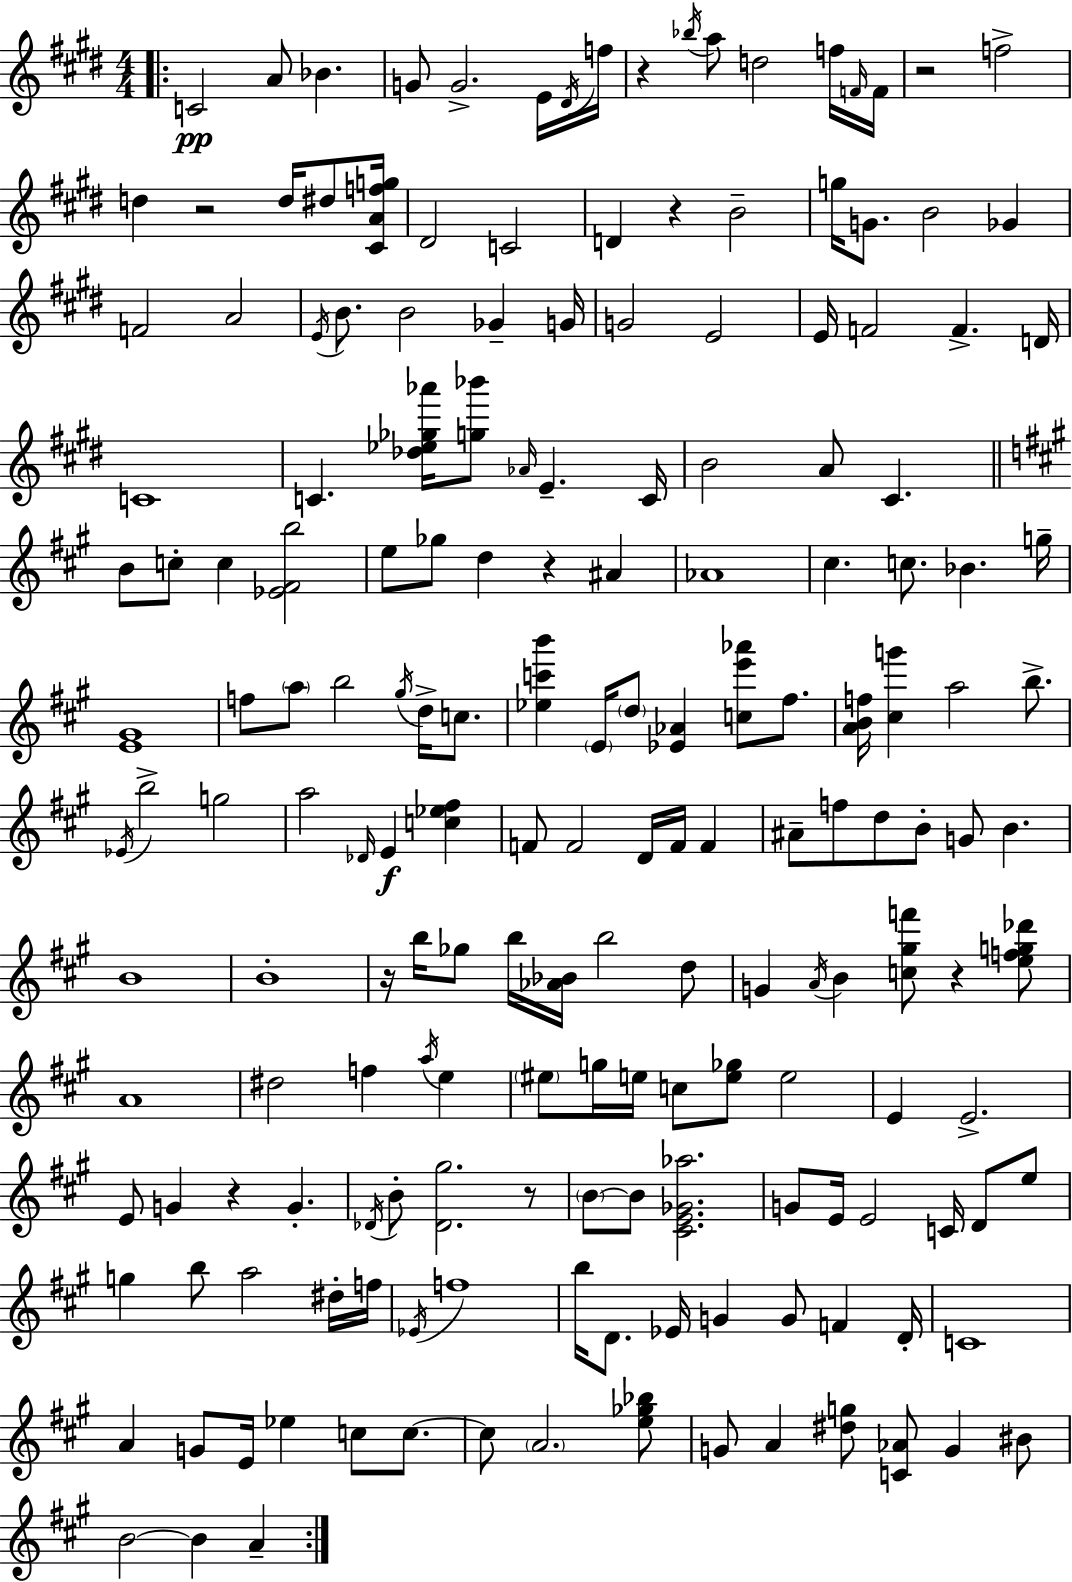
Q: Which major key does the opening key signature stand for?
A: E major